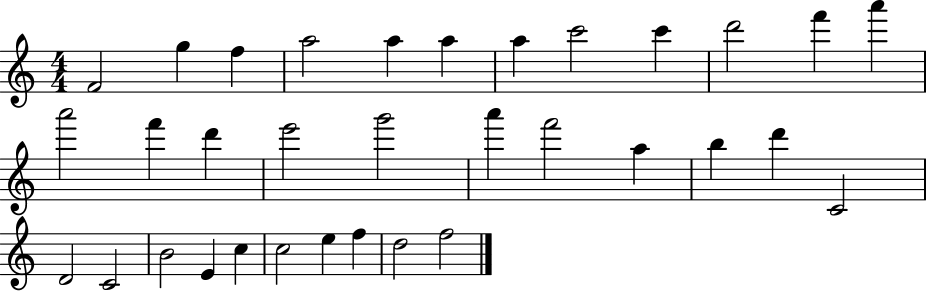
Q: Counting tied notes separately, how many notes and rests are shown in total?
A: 33